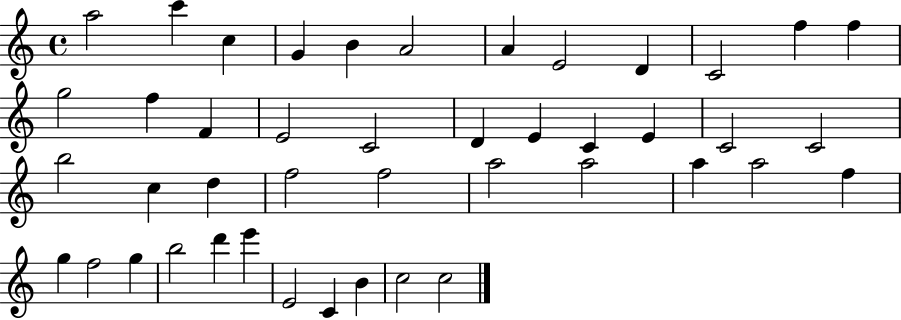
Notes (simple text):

A5/h C6/q C5/q G4/q B4/q A4/h A4/q E4/h D4/q C4/h F5/q F5/q G5/h F5/q F4/q E4/h C4/h D4/q E4/q C4/q E4/q C4/h C4/h B5/h C5/q D5/q F5/h F5/h A5/h A5/h A5/q A5/h F5/q G5/q F5/h G5/q B5/h D6/q E6/q E4/h C4/q B4/q C5/h C5/h